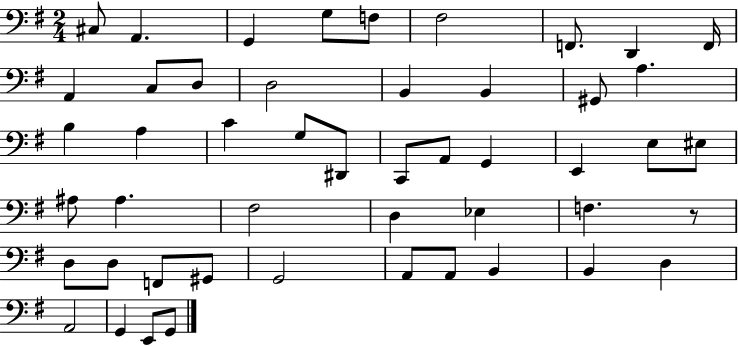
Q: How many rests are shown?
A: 1